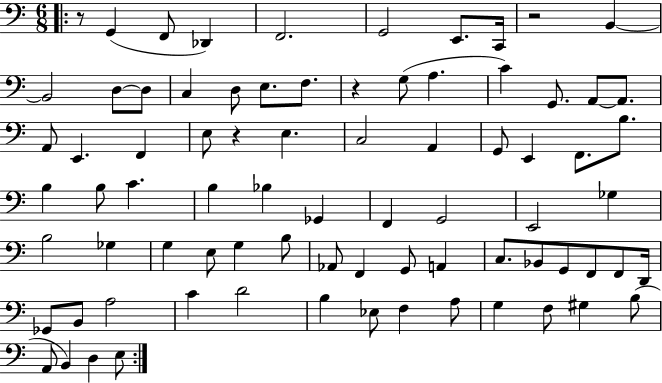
R/e G2/q F2/e Db2/q F2/h. G2/h E2/e. C2/s R/h B2/q B2/h D3/e D3/e C3/q D3/e E3/e. F3/e. R/q G3/e A3/q. C4/q G2/e. A2/e A2/e. A2/e E2/q. F2/q E3/e R/q E3/q. C3/h A2/q G2/e E2/q F2/e. B3/e. B3/q B3/e C4/q. B3/q Bb3/q Gb2/q F2/q G2/h E2/h Gb3/q B3/h Gb3/q G3/q E3/e G3/q B3/e Ab2/e F2/q G2/e A2/q C3/e. Bb2/e G2/e F2/e F2/e D2/s Gb2/e B2/e A3/h C4/q D4/h B3/q Eb3/e F3/q A3/e G3/q F3/e G#3/q B3/e A2/e B2/q D3/q E3/e